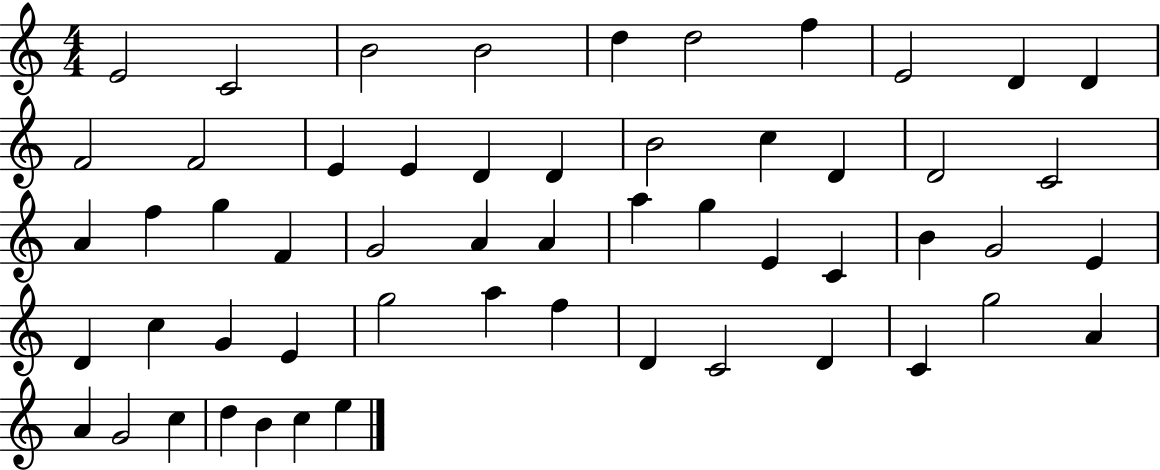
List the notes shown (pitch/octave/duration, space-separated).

E4/h C4/h B4/h B4/h D5/q D5/h F5/q E4/h D4/q D4/q F4/h F4/h E4/q E4/q D4/q D4/q B4/h C5/q D4/q D4/h C4/h A4/q F5/q G5/q F4/q G4/h A4/q A4/q A5/q G5/q E4/q C4/q B4/q G4/h E4/q D4/q C5/q G4/q E4/q G5/h A5/q F5/q D4/q C4/h D4/q C4/q G5/h A4/q A4/q G4/h C5/q D5/q B4/q C5/q E5/q